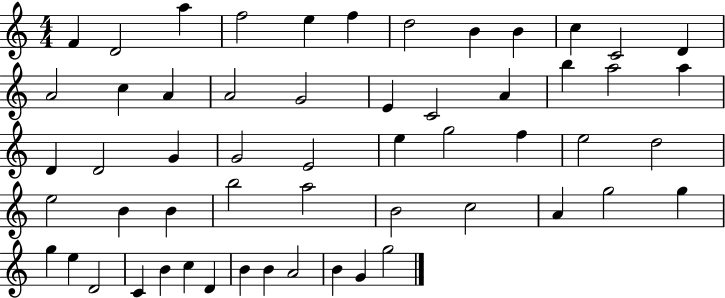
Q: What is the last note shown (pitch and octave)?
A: G5